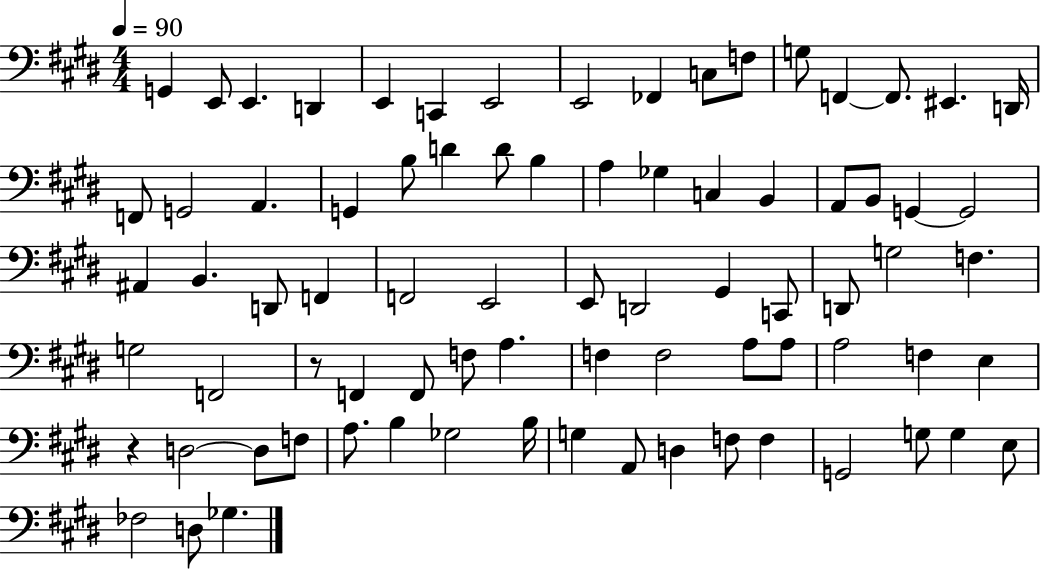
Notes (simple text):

G2/q E2/e E2/q. D2/q E2/q C2/q E2/h E2/h Fb2/q C3/e F3/e G3/e F2/q F2/e. E#2/q. D2/s F2/e G2/h A2/q. G2/q B3/e D4/q D4/e B3/q A3/q Gb3/q C3/q B2/q A2/e B2/e G2/q G2/h A#2/q B2/q. D2/e F2/q F2/h E2/h E2/e D2/h G#2/q C2/e D2/e G3/h F3/q. G3/h F2/h R/e F2/q F2/e F3/e A3/q. F3/q F3/h A3/e A3/e A3/h F3/q E3/q R/q D3/h D3/e F3/e A3/e. B3/q Gb3/h B3/s G3/q A2/e D3/q F3/e F3/q G2/h G3/e G3/q E3/e Fb3/h D3/e Gb3/q.